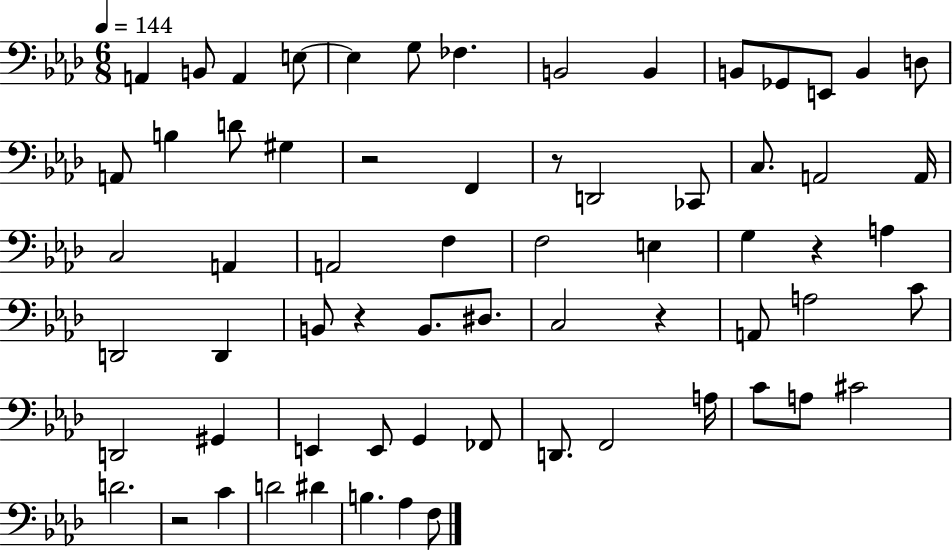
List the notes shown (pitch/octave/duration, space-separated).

A2/q B2/e A2/q E3/e E3/q G3/e Fb3/q. B2/h B2/q B2/e Gb2/e E2/e B2/q D3/e A2/e B3/q D4/e G#3/q R/h F2/q R/e D2/h Cb2/e C3/e. A2/h A2/s C3/h A2/q A2/h F3/q F3/h E3/q G3/q R/q A3/q D2/h D2/q B2/e R/q B2/e. D#3/e. C3/h R/q A2/e A3/h C4/e D2/h G#2/q E2/q E2/e G2/q Fb2/e D2/e. F2/h A3/s C4/e A3/e C#4/h D4/h. R/h C4/q D4/h D#4/q B3/q. Ab3/q F3/e